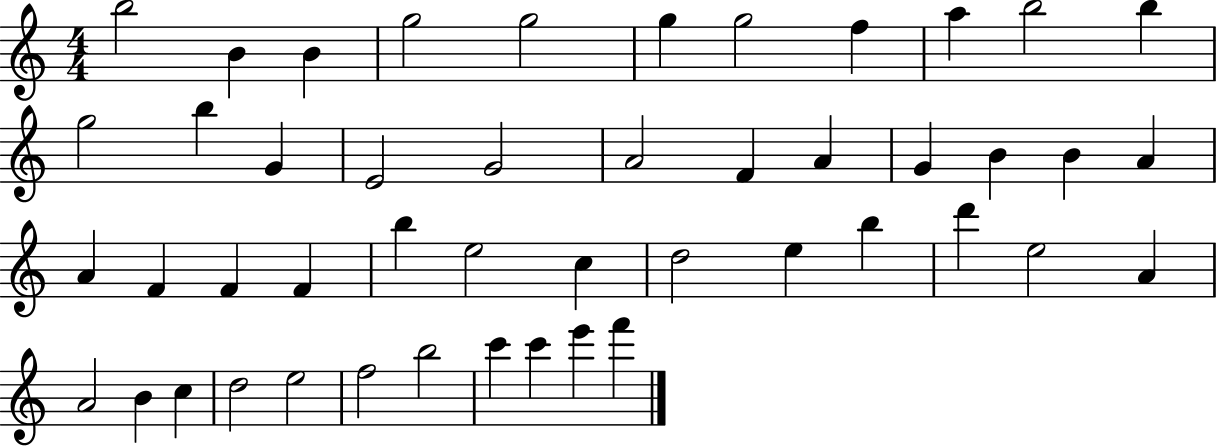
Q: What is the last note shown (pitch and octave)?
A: F6